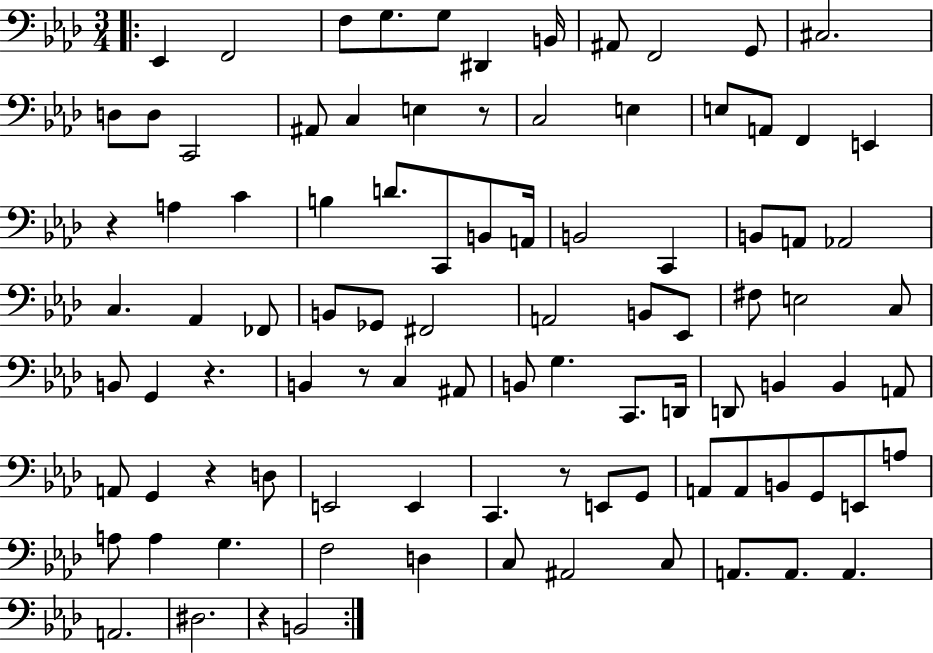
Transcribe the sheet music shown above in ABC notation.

X:1
T:
M:3/4
L:1/8
K:Ab clef=bass
|: E,,2 F,,4 | F, G,3/2 G, ^D,,2 =B,,/2 | ^A,, F,,4 G,, | ^C,6 |
=D, =D, C,,4 | ^A,, C,2 =E,2 z | C,4 =E,2 | =E, =A,, F,,2 =E,,2 |
z2 =A,2 C2 | =B,2 =D3/2 C,, =B,, =A,,/2 | =B,,4 C,,2 | =B,, =A,, _A,,4 |
C,3 A,,2 _F,, | =B,, _G,, ^F,,4 | =A,,4 =B,, E,, | ^F, =E,4 C, |
=B,, G,,2 z3 | =B,,2 z C,2 ^A,, | =B,, G,3 C,,3/2 =D,,/2 | =D,, =B,,2 =B,,2 =A,, |
=A,, G,,2 z2 =D, | =E,,4 =E,,2 | C,,3 z =E,, G,, | =A,, =A,, =B,, G,, =E,, =A, |
=A, =A,2 G,3 | F,4 =D,2 | C, ^A,,4 C, | =A,,3/2 =A,,3/2 =A,,3 |
=A,,6 | ^D,6 | z2 =B,,4 :|